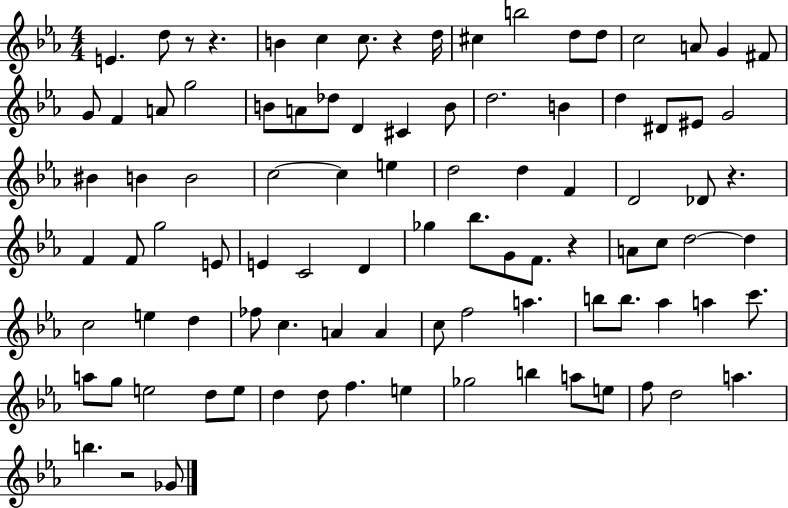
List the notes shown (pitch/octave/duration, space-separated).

E4/q. D5/e R/e R/q. B4/q C5/q C5/e. R/q D5/s C#5/q B5/h D5/e D5/e C5/h A4/e G4/q F#4/e G4/e F4/q A4/e G5/h B4/e A4/e Db5/e D4/q C#4/q B4/e D5/h. B4/q D5/q D#4/e E#4/e G4/h B#4/q B4/q B4/h C5/h C5/q E5/q D5/h D5/q F4/q D4/h Db4/e R/q. F4/q F4/e G5/h E4/e E4/q C4/h D4/q Gb5/q Bb5/e. G4/e F4/e. R/q A4/e C5/e D5/h D5/q C5/h E5/q D5/q Fb5/e C5/q. A4/q A4/q C5/e F5/h A5/q. B5/e B5/e. Ab5/q A5/q C6/e. A5/e G5/e E5/h D5/e E5/e D5/q D5/e F5/q. E5/q Gb5/h B5/q A5/e E5/e F5/e D5/h A5/q. B5/q. R/h Gb4/e